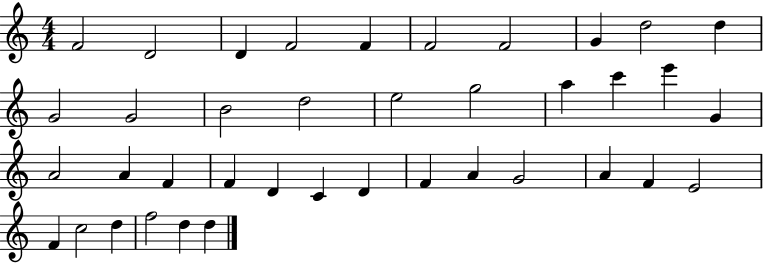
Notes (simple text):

F4/h D4/h D4/q F4/h F4/q F4/h F4/h G4/q D5/h D5/q G4/h G4/h B4/h D5/h E5/h G5/h A5/q C6/q E6/q G4/q A4/h A4/q F4/q F4/q D4/q C4/q D4/q F4/q A4/q G4/h A4/q F4/q E4/h F4/q C5/h D5/q F5/h D5/q D5/q